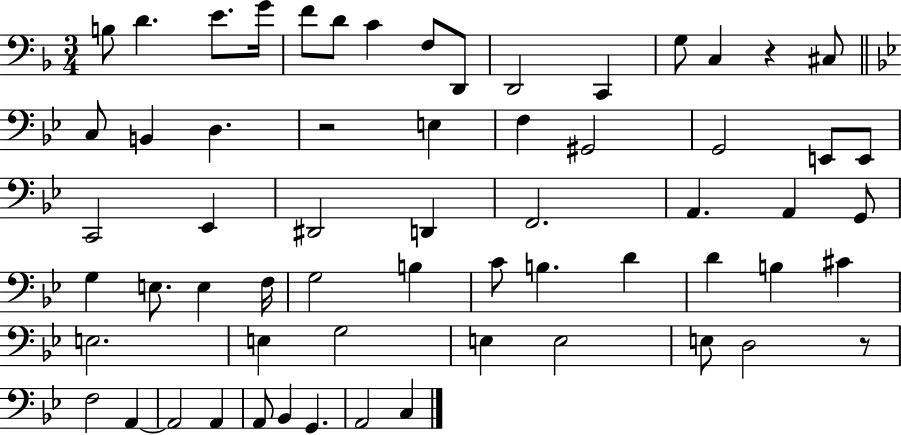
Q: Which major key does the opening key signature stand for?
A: F major